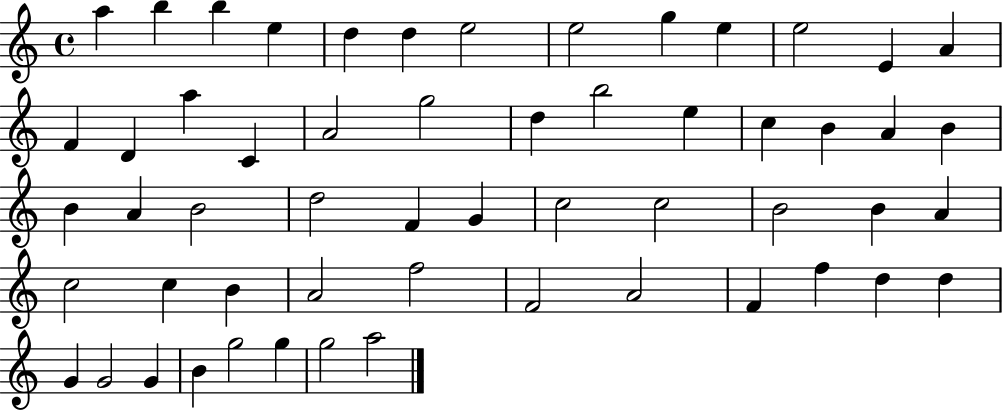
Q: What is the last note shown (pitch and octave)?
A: A5